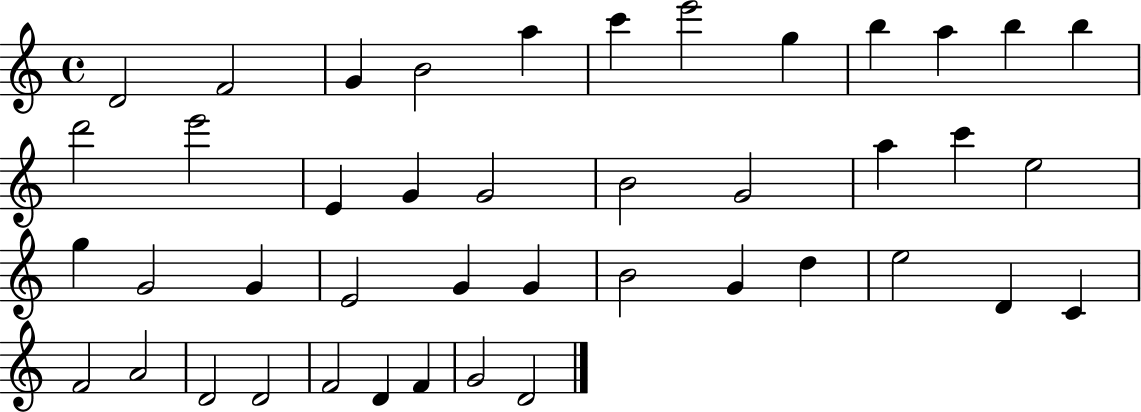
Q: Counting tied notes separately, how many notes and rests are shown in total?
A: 43